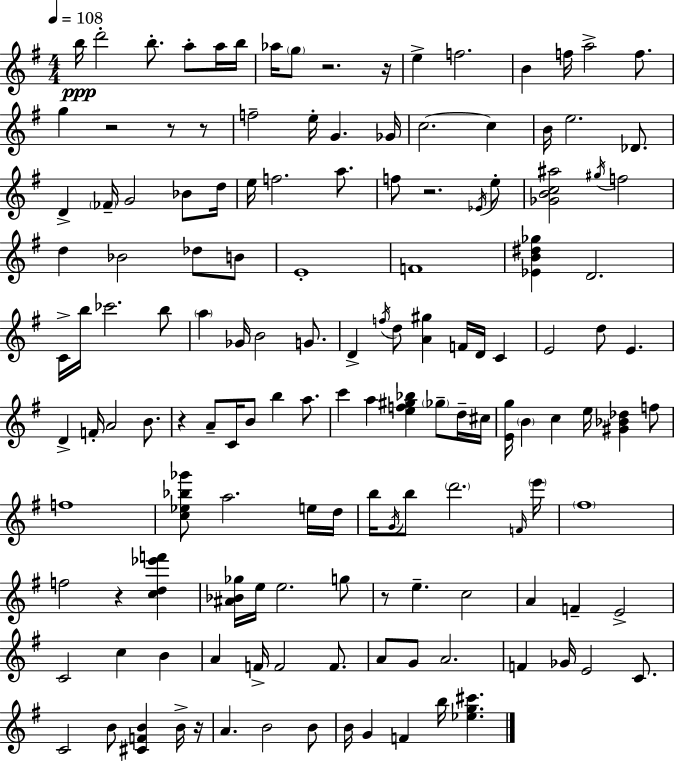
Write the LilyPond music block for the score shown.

{
  \clef treble
  \numericTimeSignature
  \time 4/4
  \key g \major
  \tempo 4 = 108
  b''16\ppp d'''2-. b''8.-. a''8-. a''16 b''16 | aes''16 \parenthesize g''8 r2. r16 | e''4-> f''2. | b'4 f''16 a''2-> f''8. | \break g''4 r2 r8 r8 | f''2-- e''16-. g'4. ges'16 | c''2.~ c''4 | b'16 e''2. des'8. | \break d'4-> \parenthesize fes'16-- g'2 bes'8 d''16 | e''16 f''2. a''8. | f''8 r2. \acciaccatura { ees'16 } e''8-. | <ges' b' c'' ais''>2 \acciaccatura { gis''16 } f''2 | \break d''4 bes'2 des''8 b'8 | e'1-. | f'1 | <ees' b' dis'' ges''>4 d'2. | \break c'16-> b''16 ces'''2. b''8 | \parenthesize a''4 ges'16 b'2 g'8. | d'4-> \acciaccatura { f''16 } d''8 <a' gis''>4 f'16 d'16 c'4 | e'2 d''8 e'4. | \break d'4-> f'16-. a'2 b'8. | r4 a'8-- c'16 b'8 b''4 a''8. | c'''4 a''4 <e'' f'' gis'' bes''>4 \parenthesize ges''8-- d''16-- cis''16 | <e' g''>16 \parenthesize b'4 c''4 e''16 <gis' bes' des''>4 f''8 | \break f''1 | <c'' ees'' bes'' ges'''>8 a''2. e''16 d''16 | b''16 \acciaccatura { g'16 } b''8 \parenthesize d'''2. \grace { f'16 } \parenthesize e'''16 | \parenthesize fis''1 | \break f''2 r4 <c'' d'' ees''' f'''>4 | <ais' bes' ges''>16 e''16 e''2. g''8 | r8 e''4.-- c''2 | a'4 f'4-- e'2-> | \break c'2 c''4 b'4 | a'4 f'16-> f'2 f'8. | a'8 g'8 a'2. | f'4 ges'16 e'2 c'8. | \break c'2 b'8 <cis' f' b'>4 b'16-> r16 | a'4. b'2 b'8 | b'16 g'4 f'4 b''16 <ees'' g'' cis'''>4. | \bar "|."
}